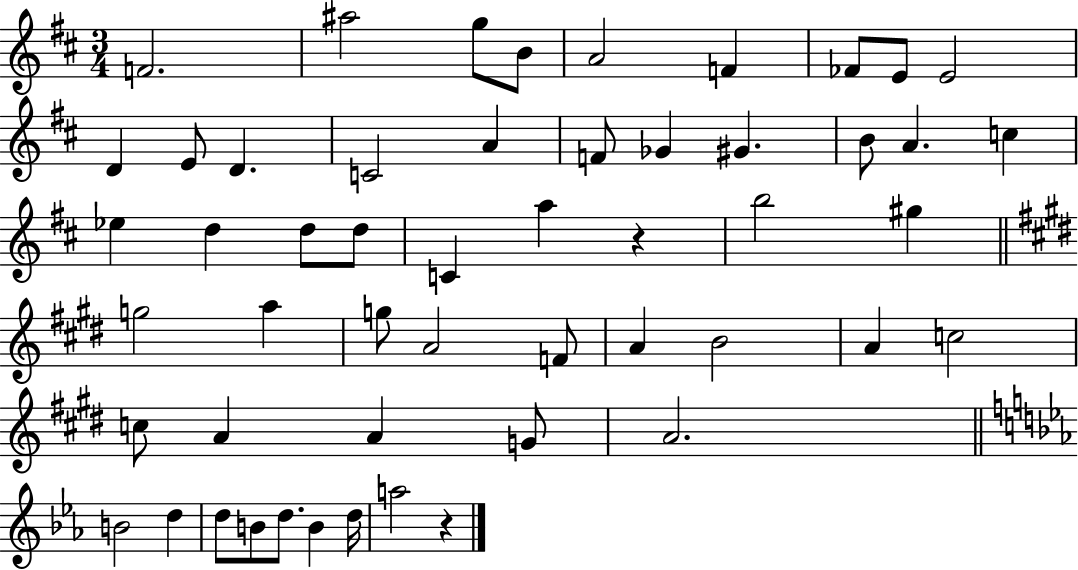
X:1
T:
M:3/4
L:1/8
K:D
=F6 | ^a4 g B | A4 =F2 | _F E E4 |
D2 E D3 | =C4 A2 | =F _G2 ^G3 | B A3 =c2 |
_e2 d2 d d | =C2 a2 z2 | b4 ^g2 ||
K:E
=g4 a2 | =g A4 =F | A2 B4 | A2 =c4 |
=c A2 A2 =G | A6 ||
K:Eb
=B4 d2 | d =B d3/2 =B2 d/2 | =a4 z2 |]